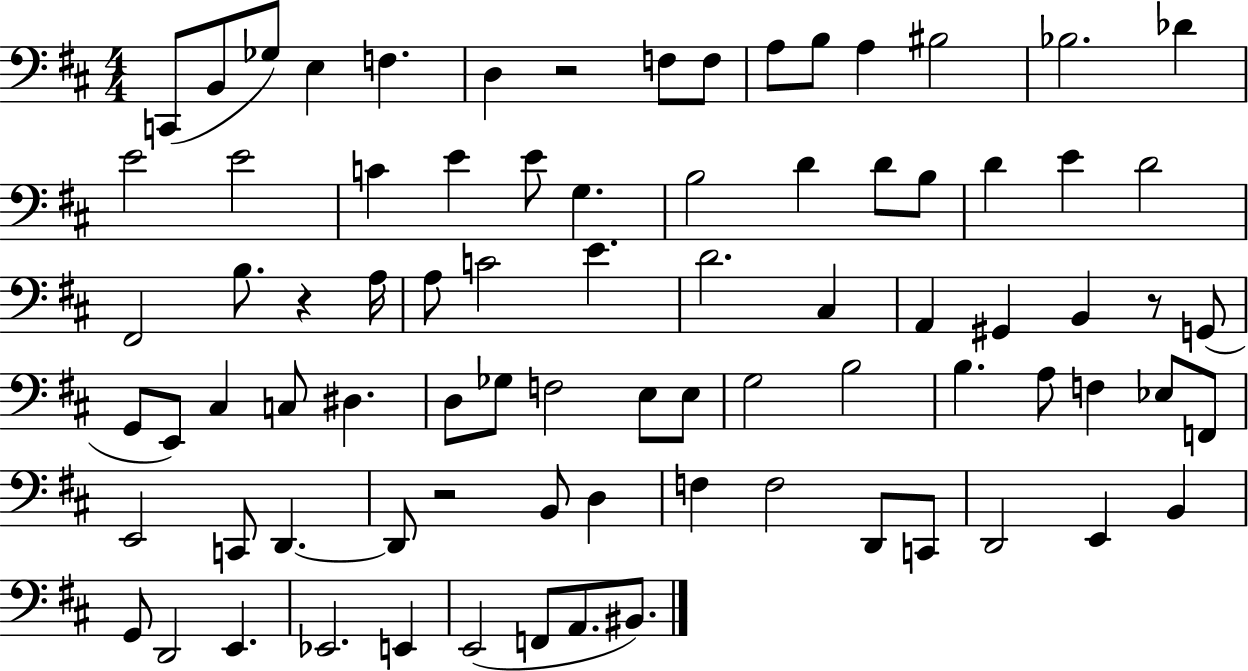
X:1
T:
M:4/4
L:1/8
K:D clef=bass
(=C,, B,, _G,) E,2 =F,3 | D,2 z4 =F, =F, | A, B, A,2 ^B,4 | _B,6 _D2 |
E4 E4 | =C2 E2 E G,3 | B,4 D2 D B, | D2 E2 D4 |
F,,4 B,3/2 z2 A,/2 | A, =C4 E3 | D6 C,2 | A,,2 ^G,,2 B,,2 z (=G,, |
G,, E,,) C,2 =C, ^D,3 | D, _G, =F,4 E, E, | G,4 B,4 | B,3 A, =F,2 _E, =F,, |
E,,4 =C,, D,,3- | D,, z4 B,, D,2 | =F,2 =F,4 D,, =C,, | D,,4 E,,2 B,,2 |
G,, D,,4 E,,3 | _E,,6 =E,,2 | (E,,4 =F,, A,,3/2 ^B,,3/2) |]